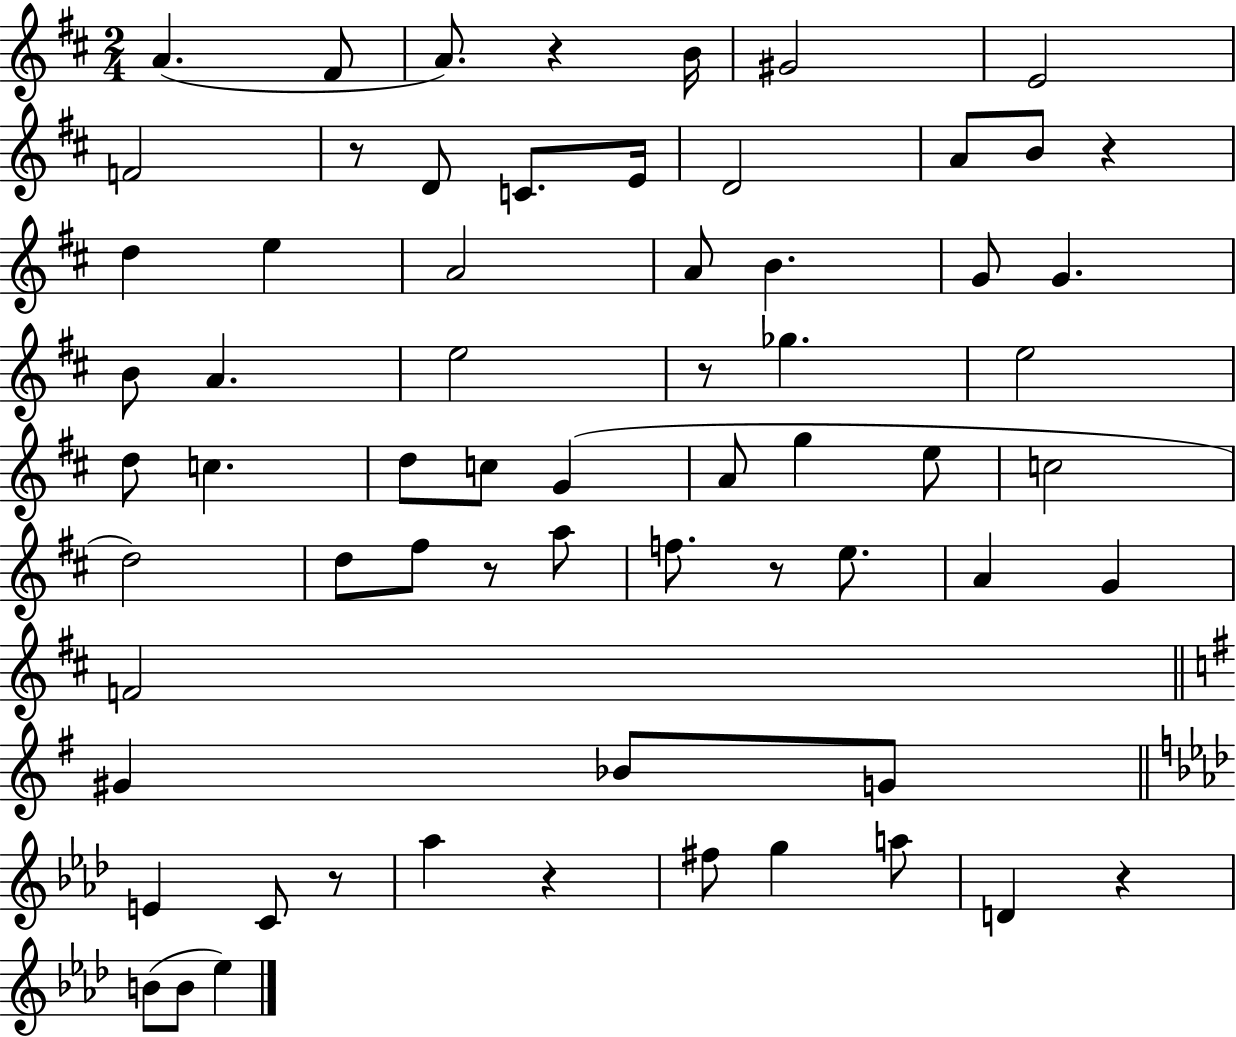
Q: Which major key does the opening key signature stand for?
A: D major